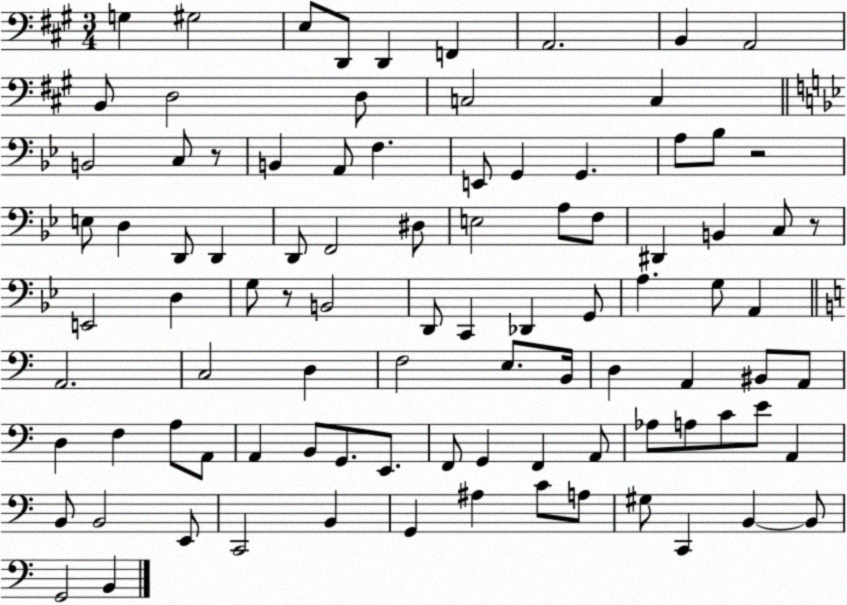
X:1
T:
M:3/4
L:1/8
K:A clef=bass
=G,2 ^G,4 | E, D,, D,,2 =F,,2 | A,,6 | B,,2 A,,4 |
B,, D,4 D, | =C,4 =C,2 ||
K:Bb clef=bass
=B,,4 C, z | =B,,2 A,, F,3 | =E,, G,,2 G,,3 | A, B, z4 |
=E, D,2 D,, D,,2 | D,, F,,4 ^D, | =E,4 A, F, | ^D,,2 =B,,2 C, z |
=E,,4 D,2 | G, z =B,,4 | D,, C,,2 _D,,2 G,, | A,3 G, A,,2 ||
K:C clef=bass
A,,6 | C,4 D,2 | F,4 E,3/2 B,,/2 | D,2 A,,2 ^B,, A,, |
D,2 F,2 A, A,, | A,,2 B,, G,,3/2 E,,3/2 | F,, G,,2 F,,2 A,, | _A, =A, C E =A,,2 |
B,, B,,4 E,, | C,,4 B,,2 | G,,2 ^A,2 C =A, | ^G, C,,2 B,,2- B,, |
G,,4 B,,2 |]